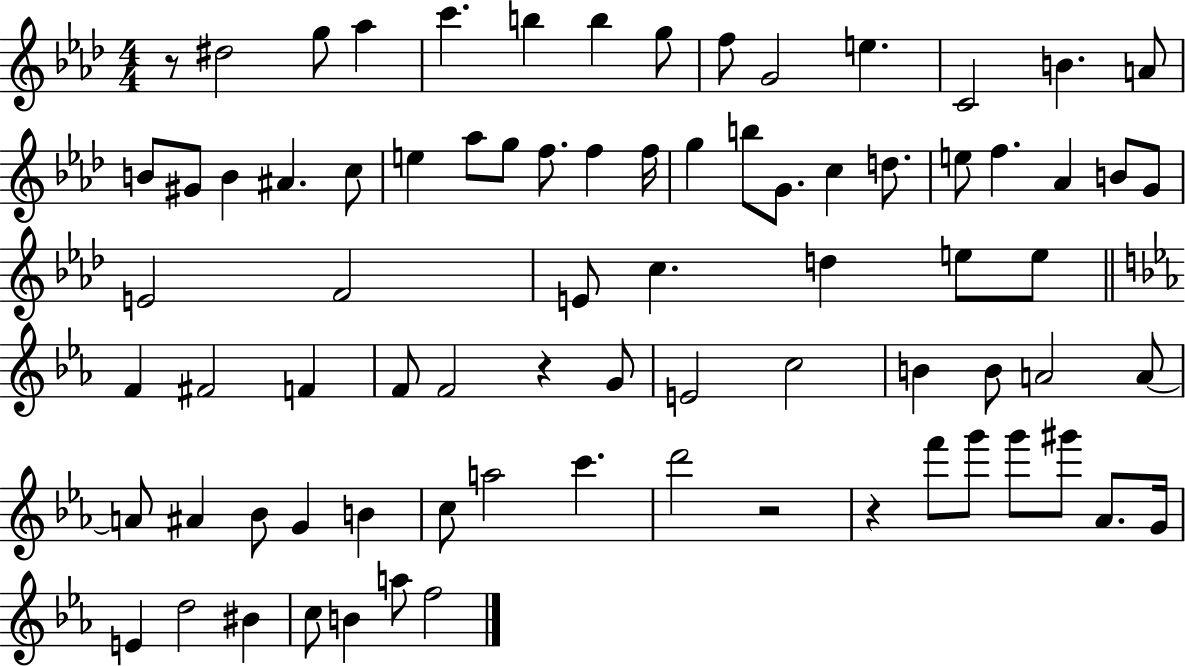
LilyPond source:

{
  \clef treble
  \numericTimeSignature
  \time 4/4
  \key aes \major
  r8 dis''2 g''8 aes''4 | c'''4. b''4 b''4 g''8 | f''8 g'2 e''4. | c'2 b'4. a'8 | \break b'8 gis'8 b'4 ais'4. c''8 | e''4 aes''8 g''8 f''8. f''4 f''16 | g''4 b''8 g'8. c''4 d''8. | e''8 f''4. aes'4 b'8 g'8 | \break e'2 f'2 | e'8 c''4. d''4 e''8 e''8 | \bar "||" \break \key c \minor f'4 fis'2 f'4 | f'8 f'2 r4 g'8 | e'2 c''2 | b'4 b'8 a'2 a'8~ | \break a'8 ais'4 bes'8 g'4 b'4 | c''8 a''2 c'''4. | d'''2 r2 | r4 f'''8 g'''8 g'''8 gis'''8 aes'8. g'16 | \break e'4 d''2 bis'4 | c''8 b'4 a''8 f''2 | \bar "|."
}